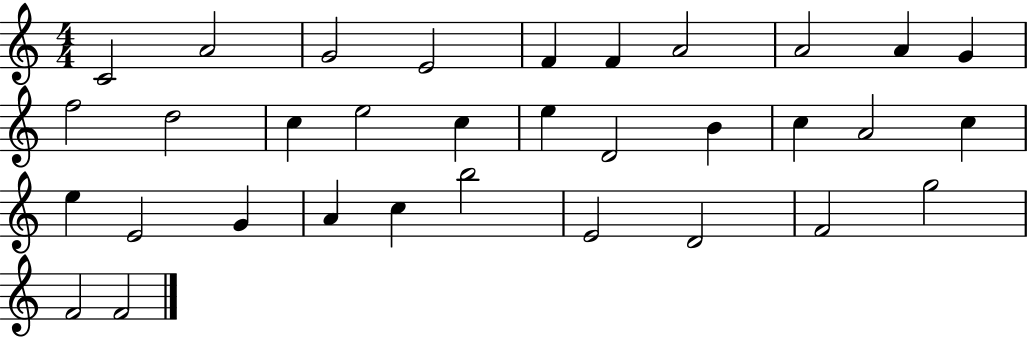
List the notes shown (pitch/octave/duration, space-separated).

C4/h A4/h G4/h E4/h F4/q F4/q A4/h A4/h A4/q G4/q F5/h D5/h C5/q E5/h C5/q E5/q D4/h B4/q C5/q A4/h C5/q E5/q E4/h G4/q A4/q C5/q B5/h E4/h D4/h F4/h G5/h F4/h F4/h